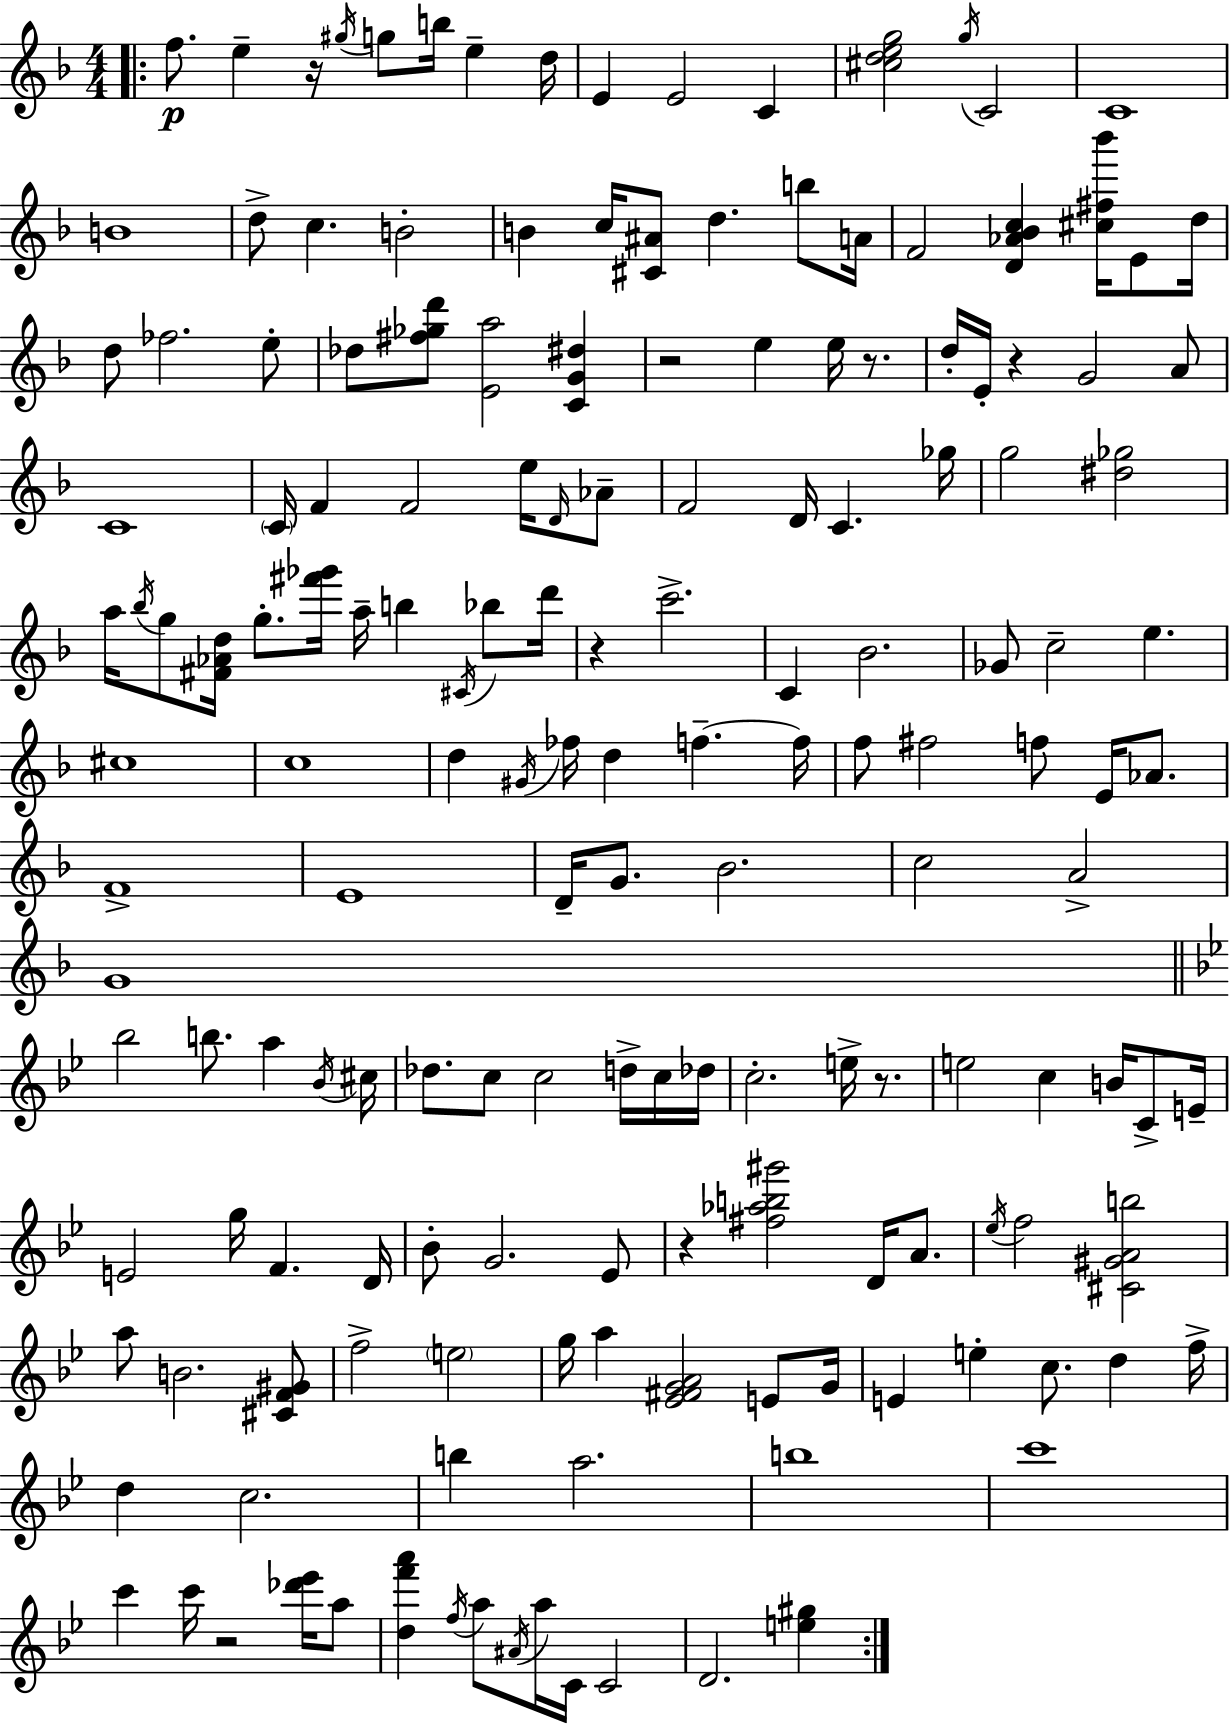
{
  \clef treble
  \numericTimeSignature
  \time 4/4
  \key f \major
  \repeat volta 2 { \bar ".|:" f''8.\p e''4-- r16 \acciaccatura { gis''16 } g''8 b''16 e''4-- d''16 | e'4 e'2 c'4 | <cis'' d'' e'' g''>2 \acciaccatura { g''16 } c'2 | c'1 | \break b'1 | d''8-> c''4. b'2-. | b'4 c''16 <cis' ais'>8 d''4. b''8 a'16 | f'2 <d' aes' bes' c''>4 <cis'' fis'' bes'''>16 e'8 d''16 | \break d''8 fes''2. e''8-. | des''8 <fis'' ges'' d'''>8 <e' a''>2 <c' g' dis''>4 | r2 e''4 e''16 r8. | d''16-. e'16-. r4 g'2 a'8 | \break c'1 | \parenthesize c'16 f'4 f'2 e''16 \grace { d'16 } aes'8-- | f'2 d'16 c'4. ges''16 | g''2 <dis'' ges''>2 | \break a''16 \acciaccatura { bes''16 } g''8 <fis' aes' d''>16 g''8.-. <fis''' ges'''>16 a''16-- b''4 \acciaccatura { cis'16 } bes''8 d'''16 | r4 c'''2.-> | c'4 bes'2. | ges'8 c''2-- e''4. | \break cis''1 | c''1 | d''4 \acciaccatura { gis'16 } fes''16 d''4 f''4.--~ f''16 | f''8 fis''2 f''8 e'16 aes'8. | \break f'1-> | e'1 | d'16-- g'8. bes'2. | c''2 a'2-> | \break g'1 | \bar "||" \break \key bes \major bes''2 b''8. a''4 \acciaccatura { bes'16 } cis''16 | des''8. c''8 c''2 d''16-> c''16 des''16 | c''2.-. e''16-> r8. | e''2 c''4 b'16 c'8-> e'16-- | \break e'2 g''16 f'4. d'16 | bes'8-. g'2. ees'8 | r4 <fis'' aes'' b'' gis'''>2 d'16 a'8. | \acciaccatura { ees''16 } f''2 <cis' gis' a' b''>2 | \break a''8 b'2. <cis' f' gis'>8 | f''2-> \parenthesize e''2 | g''16 a''4 <ees' fis' g' a'>2 e'8 g'16 | e'4 e''4-. c''8. d''4 f''16-> | \break d''4 c''2. | b''4 a''2. | b''1 | c'''1 | \break c'''4 c'''16 r2 <des''' ees'''>16 a''8 | <d'' f''' a'''>4 \acciaccatura { f''16 } a''8 \acciaccatura { ais'16 } a''16 c'16 c'2 | d'2. <e'' gis''>4 | }
}